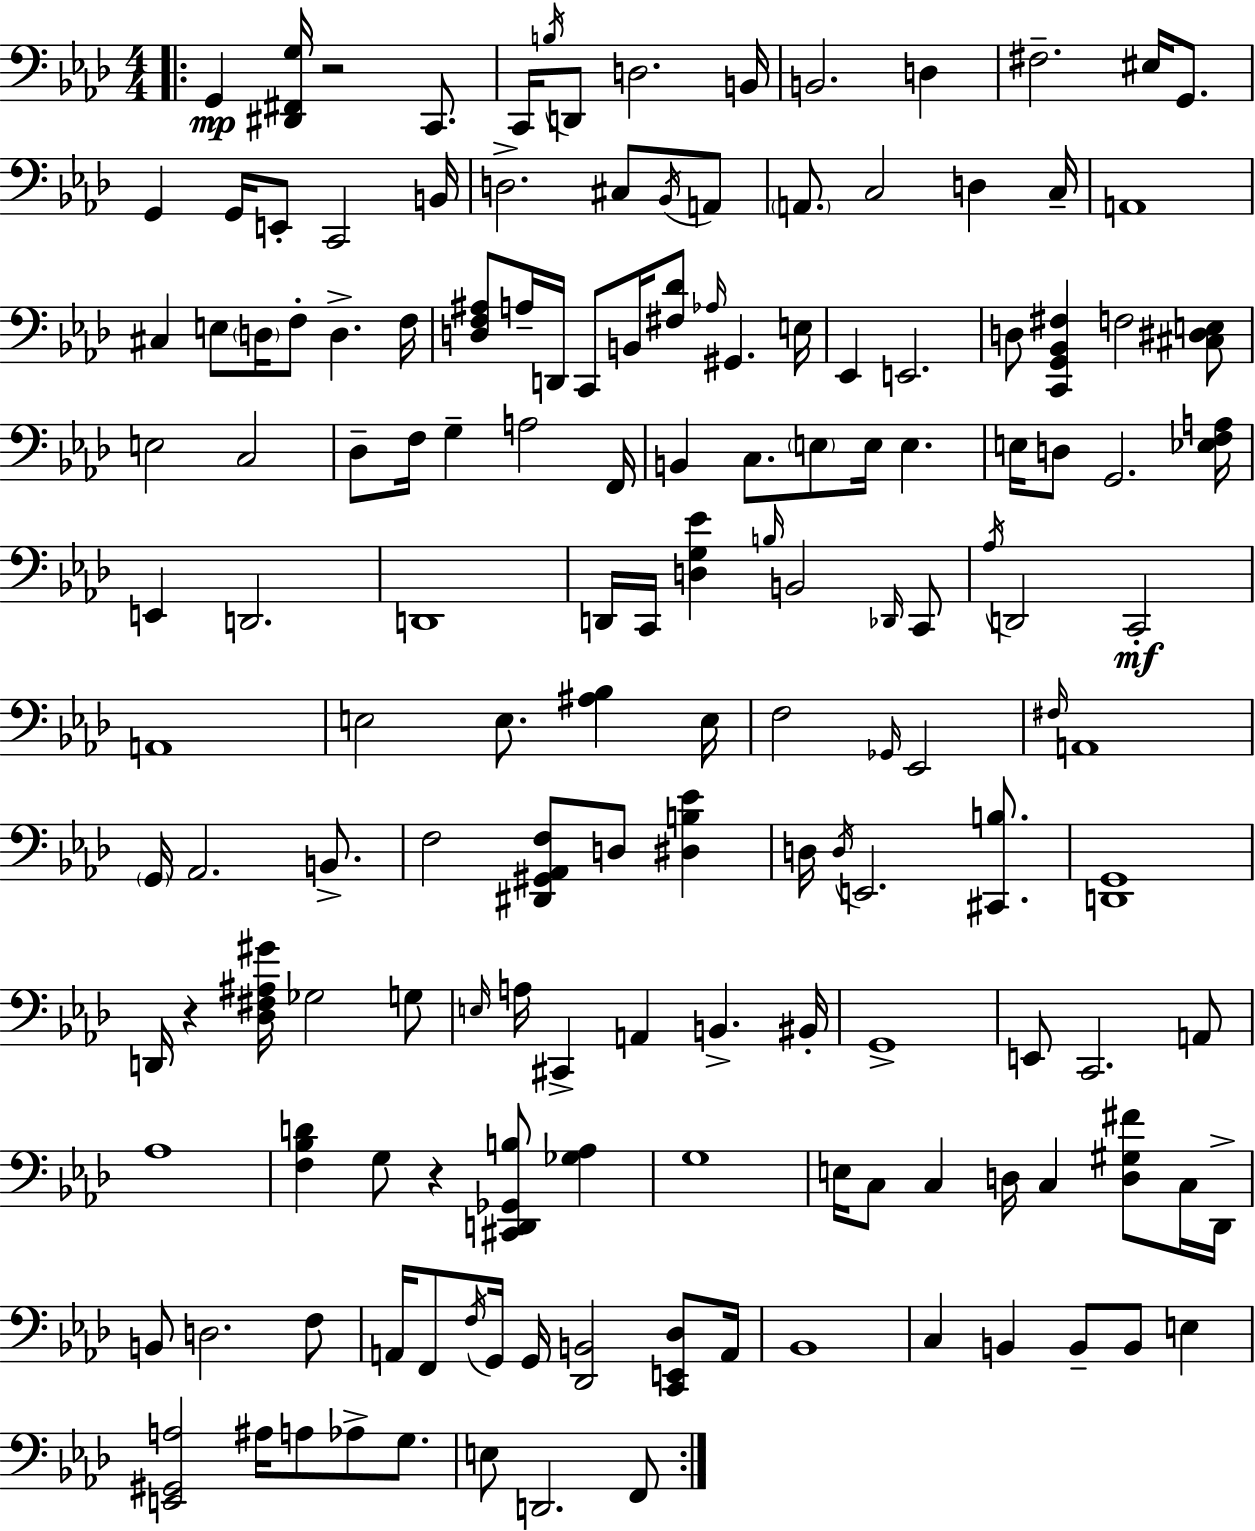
G2/q [D#2,F#2,G3]/s R/h C2/e. C2/s {B3/s} D2/e D3/h. B2/s B2/h. D3/q F#3/h. E#3/s G2/e. G2/q G2/s E2/e C2/h B2/s D3/h. C#3/e {Bb2/s} A2/e A2/e. C3/h D3/q C3/s A2/w C#3/q E3/e D3/s F3/e D3/q. F3/s [D3,F3,A#3]/e A3/s D2/s C2/e B2/s [F#3,Db4]/e {Ab3/s} G#2/q. E3/s Eb2/q E2/h. D3/e [C2,G2,Bb2,F#3]/q F3/h [C#3,D#3,E3]/e E3/h C3/h Db3/e F3/s G3/q A3/h F2/s B2/q C3/e. E3/e E3/s E3/q. E3/s D3/e G2/h. [Eb3,F3,A3]/s E2/q D2/h. D2/w D2/s C2/s [D3,G3,Eb4]/q {B3/s} B2/h {Db2/s} C2/e {Ab3/s} D2/h C2/h A2/w E3/h E3/e. [A#3,Bb3]/q E3/s F3/h {Gb2/s} Eb2/h {F#3/s} A2/w G2/s Ab2/h. B2/e. F3/h [D#2,G#2,Ab2,F3]/e D3/e [D#3,B3,Eb4]/q D3/s {D3/s} E2/h. [C#2,B3]/e. [D2,G2]/w D2/s R/q [Db3,F#3,A#3,G#4]/s Gb3/h G3/e {E3/s} A3/s C#2/q A2/q B2/q. B#2/s G2/w E2/e C2/h. A2/e Ab3/w [F3,Bb3,D4]/q G3/e R/q [C#2,D2,Gb2,B3]/e [Gb3,Ab3]/q G3/w E3/s C3/e C3/q D3/s C3/q [D3,G#3,F#4]/e C3/s Db2/s B2/e D3/h. F3/e A2/s F2/e {F3/s} G2/s G2/s [Db2,B2]/h [C2,E2,Db3]/e A2/s Bb2/w C3/q B2/q B2/e B2/e E3/q [E2,G#2,A3]/h A#3/s A3/e Ab3/e G3/e. E3/e D2/h. F2/e